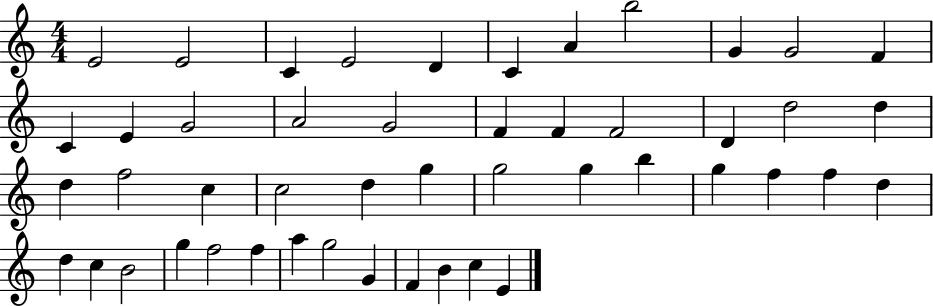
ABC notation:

X:1
T:
M:4/4
L:1/8
K:C
E4 E4 | C2 E4 D2 | C2 A2 b4 | G2 G4 F2 |
C2 E2 G4 | A4 G4 | F2 F2 F4 | D2 d4 d2 |
d2 f4 c2 | c4 d2 g2 | g4 g2 b2 | g2 f2 f2 d2 |
d2 c2 B4 | g2 f4 f2 | a2 g4 G2 | F2 B2 c2 E2 |]